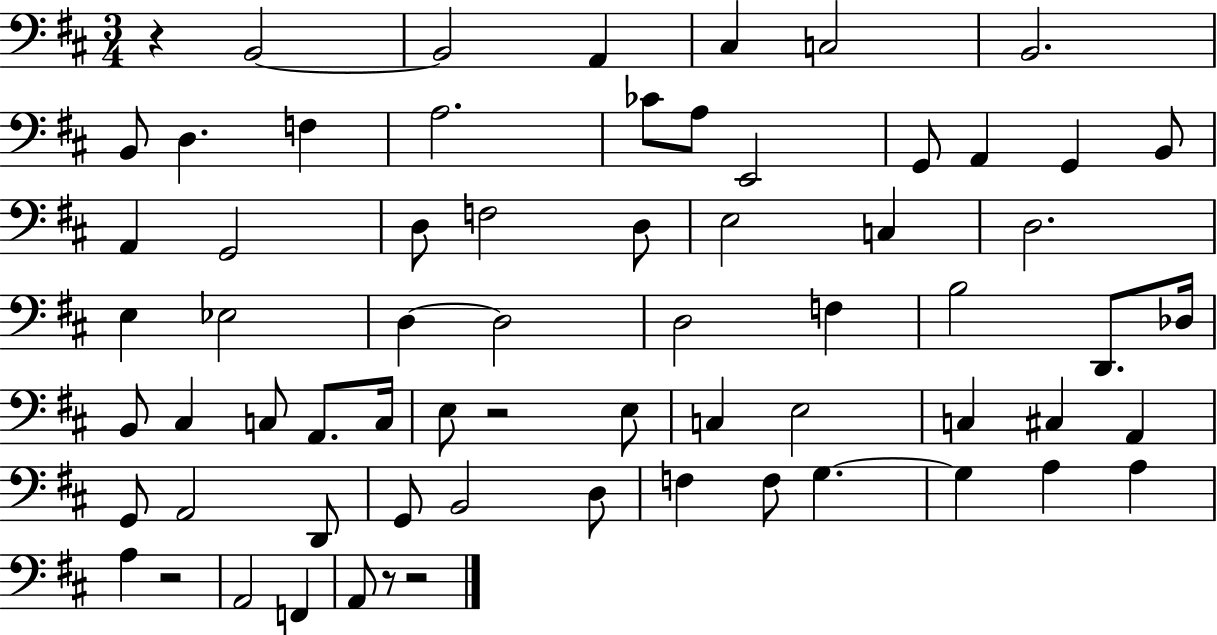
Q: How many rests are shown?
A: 5